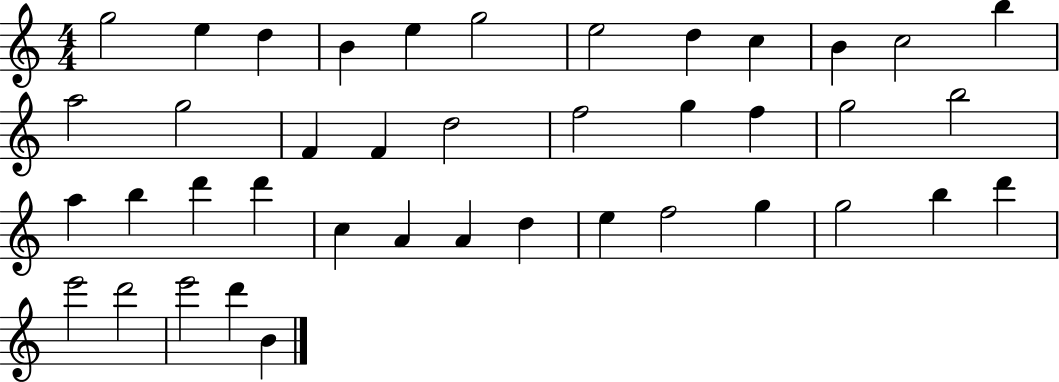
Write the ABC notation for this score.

X:1
T:
M:4/4
L:1/8
K:C
g4 e2 d2 | B2 e2 g4 | e4 d2 c2 | B2 c4 b2 |
a4 g4 | F2 F2 d4 | f4 g2 f2 | g4 b4 |
a2 b2 d'2 d'2 | c2 A2 A2 d2 | e2 f4 g2 | g4 b2 d'2 |
e'4 d'4 | e'4 d'2 B2 |]